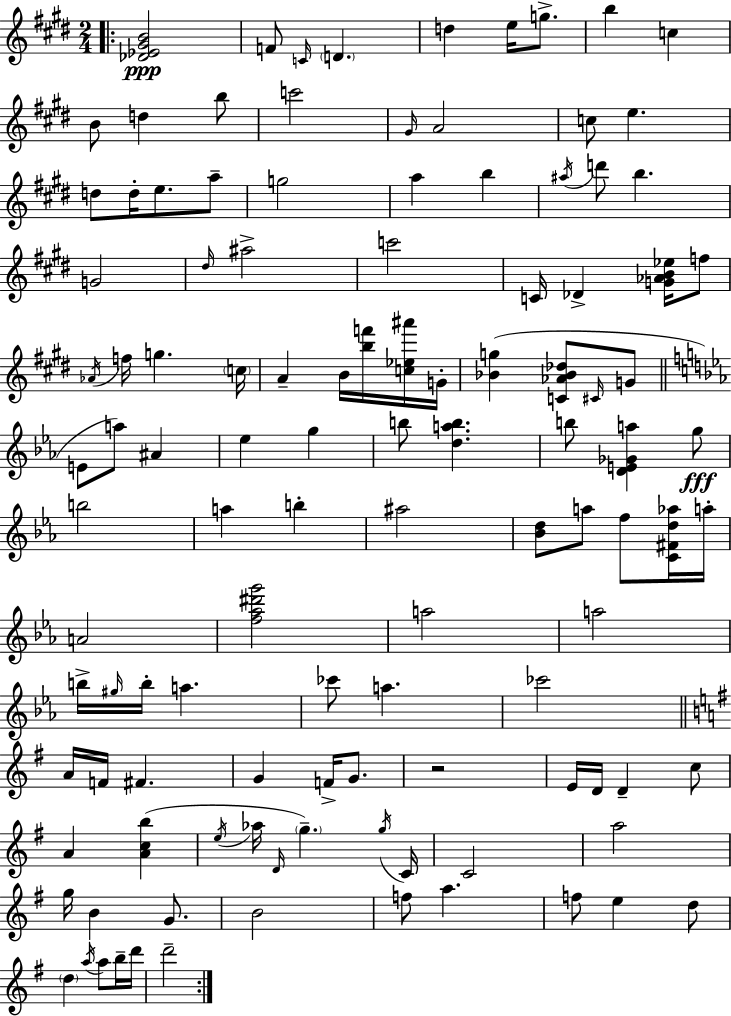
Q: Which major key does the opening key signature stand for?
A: E major